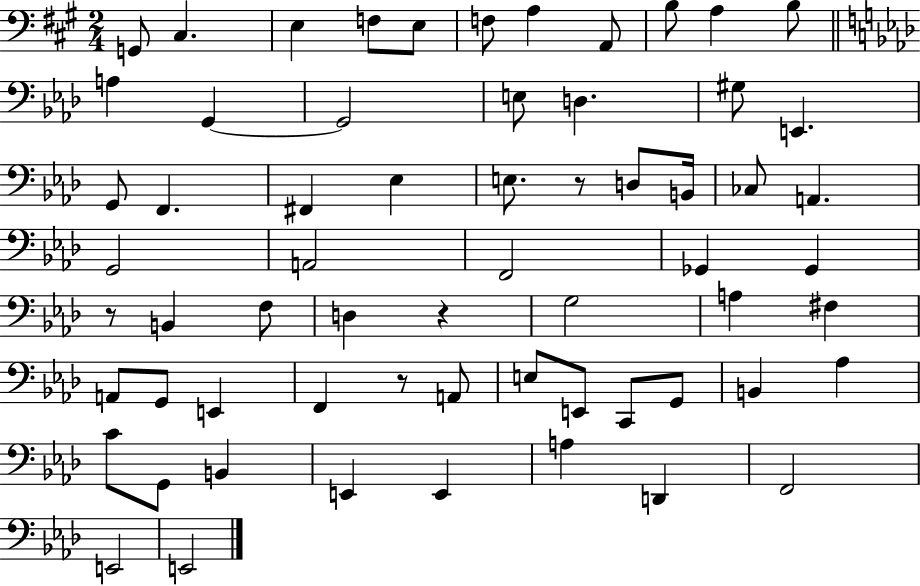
G2/e C#3/q. E3/q F3/e E3/e F3/e A3/q A2/e B3/e A3/q B3/e A3/q G2/q G2/h E3/e D3/q. G#3/e E2/q. G2/e F2/q. F#2/q Eb3/q E3/e. R/e D3/e B2/s Cb3/e A2/q. G2/h A2/h F2/h Gb2/q Gb2/q R/e B2/q F3/e D3/q R/q G3/h A3/q F#3/q A2/e G2/e E2/q F2/q R/e A2/e E3/e E2/e C2/e G2/e B2/q Ab3/q C4/e G2/e B2/q E2/q E2/q A3/q D2/q F2/h E2/h E2/h